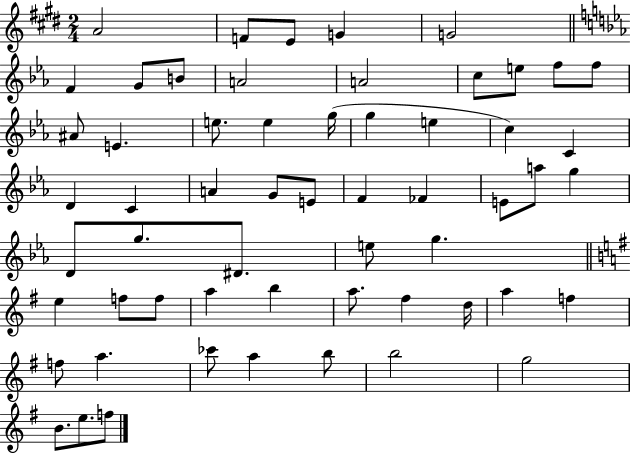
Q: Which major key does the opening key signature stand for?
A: E major